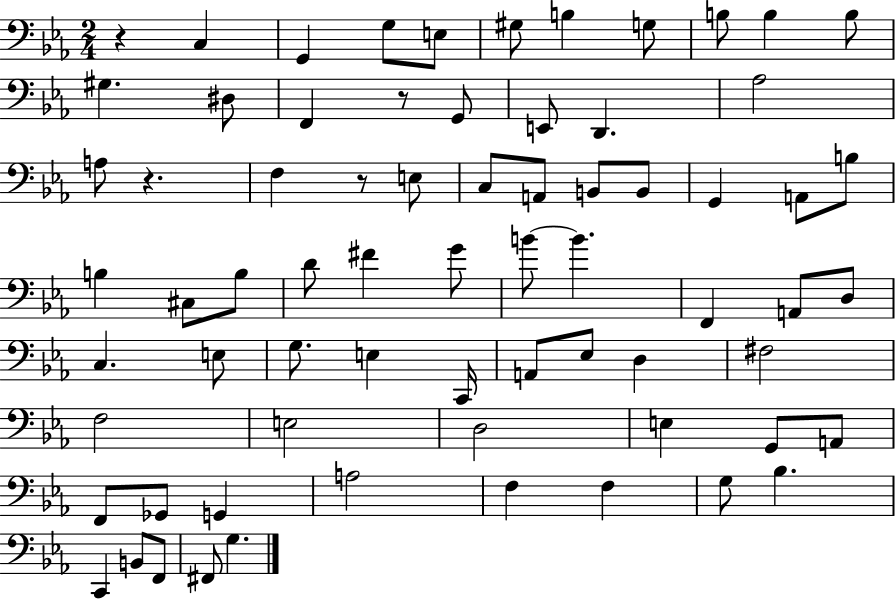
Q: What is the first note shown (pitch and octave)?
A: C3